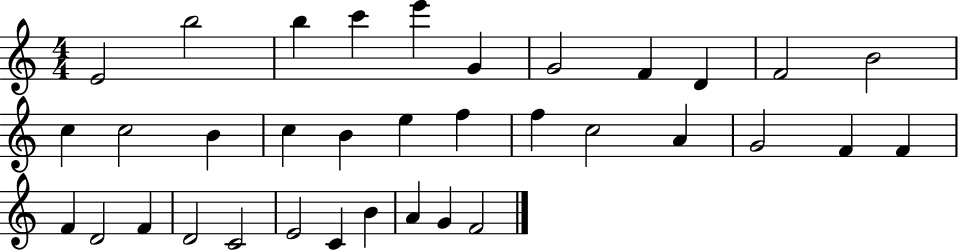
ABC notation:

X:1
T:
M:4/4
L:1/8
K:C
E4 b4 | b2 c'2 e'2 G2 | G4 F2 D2 | F4 B4 |
c2 c4 B2 | c2 B2 e2 f2 | f2 c4 A2 | G4 F2 F2 |
F2 D4 F2 | D4 C4 | E4 C2 B2 | A2 G2 F4 |]